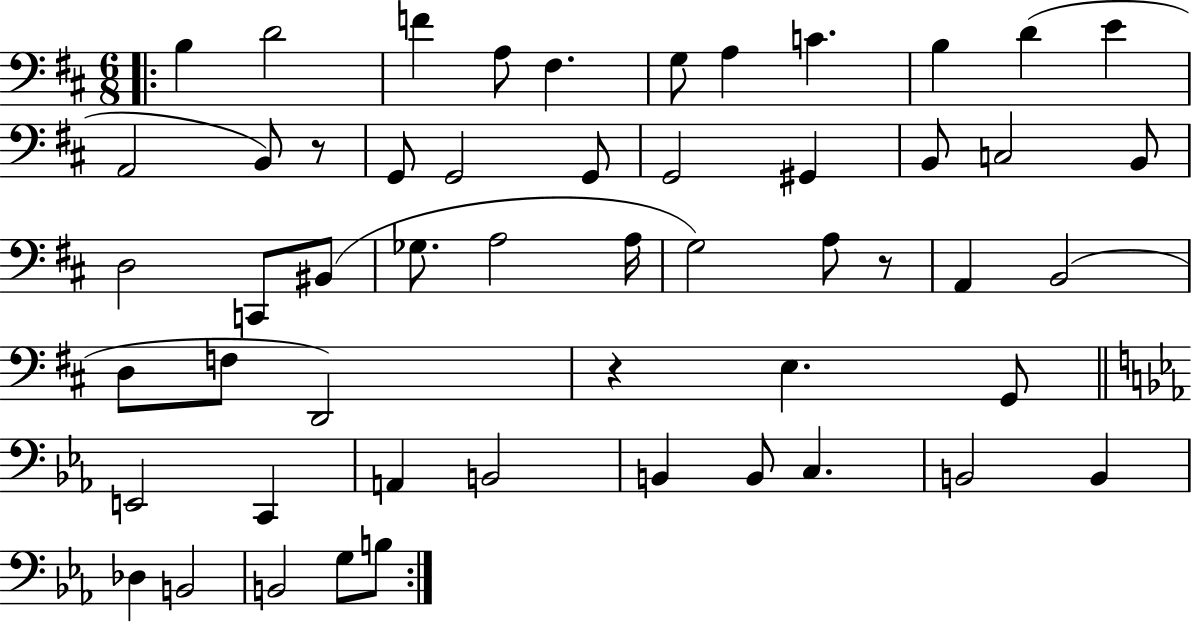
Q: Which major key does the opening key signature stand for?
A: D major